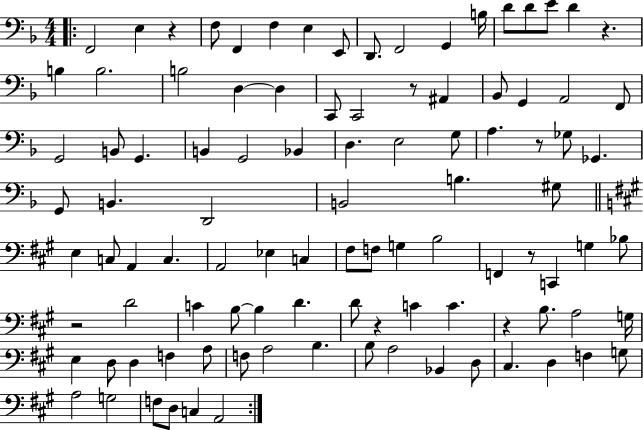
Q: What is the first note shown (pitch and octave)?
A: F2